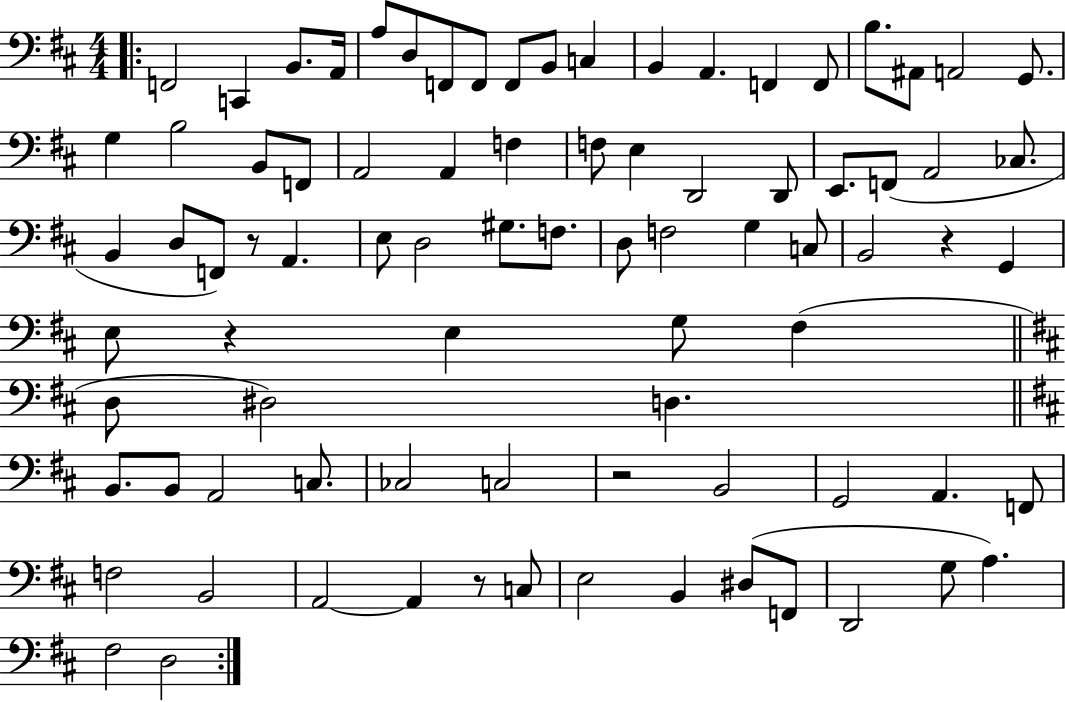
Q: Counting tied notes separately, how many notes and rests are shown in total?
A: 84